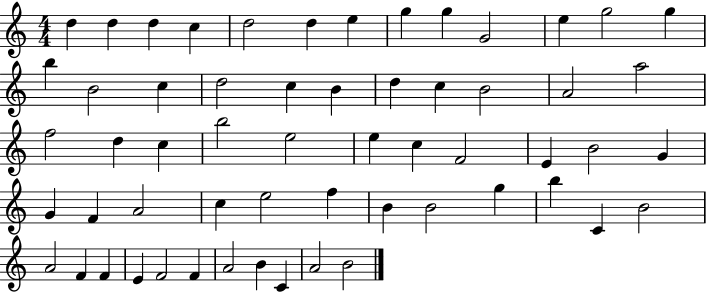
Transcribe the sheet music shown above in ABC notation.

X:1
T:
M:4/4
L:1/8
K:C
d2 d2 d2 c2 | d4 d2 e2 | g2 g2 G4 | e2 g4 g2 |
b2 B4 c2 | d4 c2 B2 | d2 c2 B4 | A4 a4 |
f4 d2 c2 | b4 e4 | e2 c2 F4 | E2 B4 G2 |
G2 F2 A4 | c2 e4 f2 | B2 B4 g2 | b2 C2 B4 |
A4 F2 F2 | E2 F4 F2 | A4 B2 C2 | A4 B4 |]